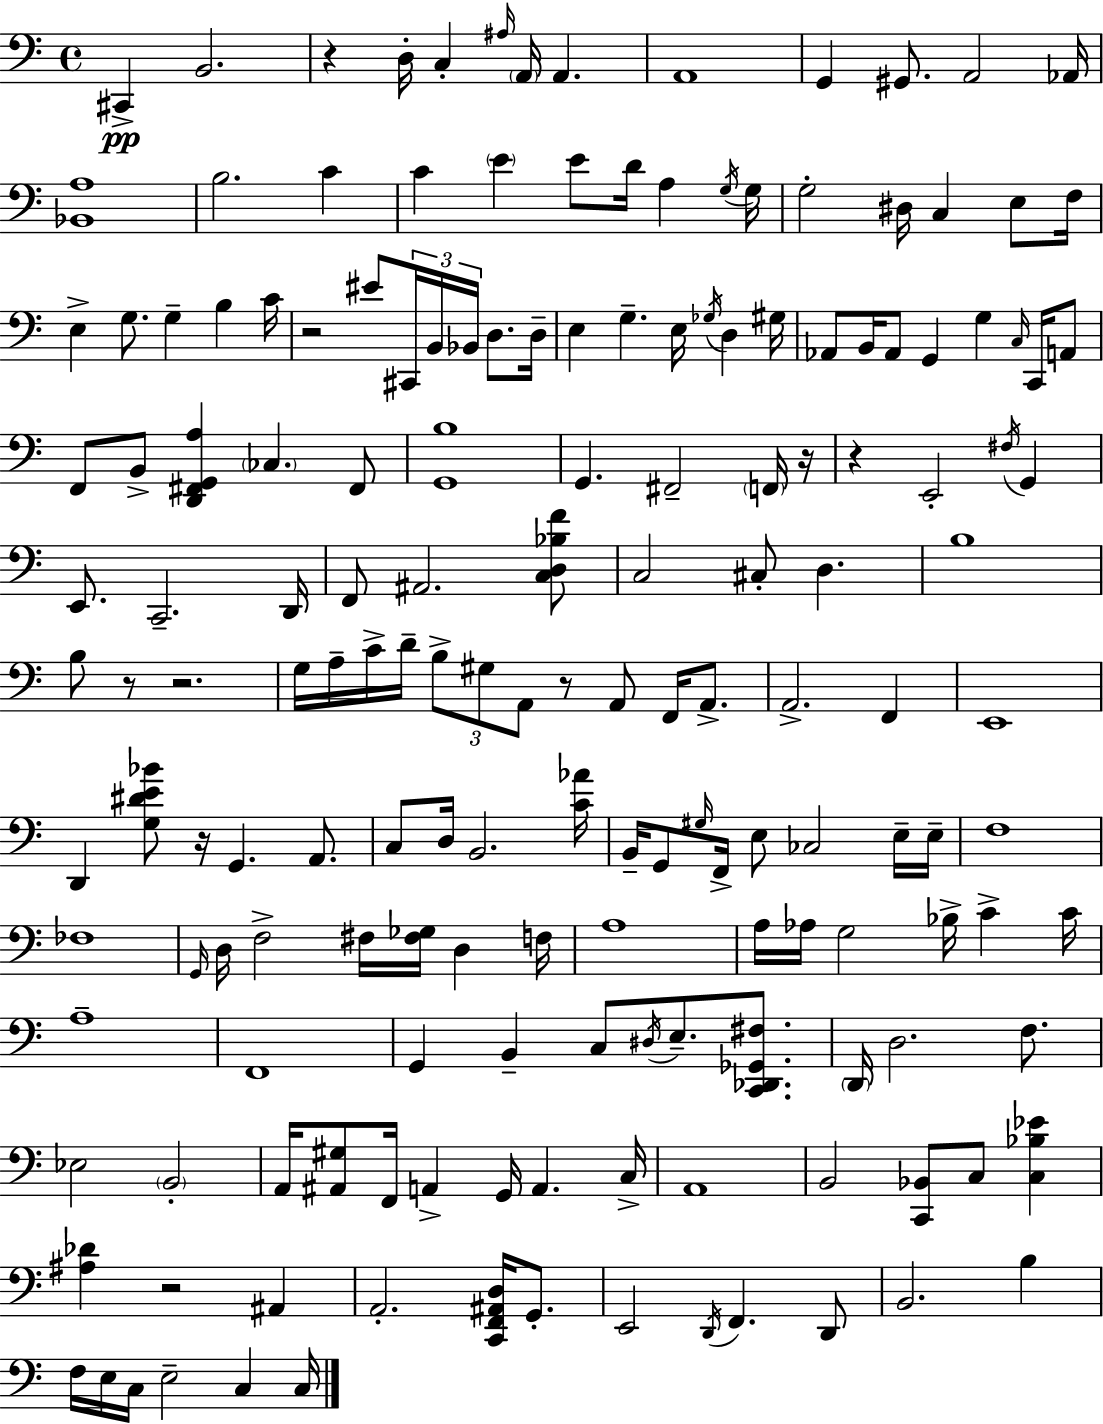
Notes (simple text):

C#2/q B2/h. R/q D3/s C3/q {A#3/s} A2/s A2/q. A2/w G2/q G#2/e. A2/h Ab2/s [Bb2,A3]/w B3/h. C4/q C4/q E4/q E4/e D4/s A3/q {G3/s} G3/s G3/h D#3/s C3/q E3/e F3/s E3/q G3/e. G3/q B3/q C4/s R/h E#4/e 3(C#2/s B2/s Bb2/s) D3/e. D3/s E3/q G3/q. E3/s {Gb3/s} D3/q G#3/s Ab2/e B2/s Ab2/e G2/q G3/q {C3/s} C2/s A2/e F2/e B2/e [D2,F#2,G2,A3]/q Cb3/q. F#2/e [G2,B3]/w G2/q. F#2/h F2/s R/s R/q E2/h {F#3/s} G2/q E2/e. C2/h. D2/s F2/e A#2/h. [C3,D3,Bb3,F4]/e C3/h C#3/e D3/q. B3/w B3/e R/e R/h. G3/s A3/s C4/s D4/s 3(B3/e G#3/e A2/e) R/e A2/e F2/s A2/e. A2/h. F2/q E2/w D2/q [G3,D#4,E4,Bb4]/e R/s G2/q. A2/e. C3/e D3/s B2/h. [C4,Ab4]/s B2/s G2/e {G#3/s} F2/s E3/e Cb3/h E3/s E3/s F3/w Fb3/w {G2/s} D3/s F3/h F#3/s [F#3,Gb3]/s D3/q F3/s A3/w A3/s Ab3/s G3/h Bb3/s C4/q C4/s A3/w F2/w G2/q B2/q C3/e {D#3/s} E3/e. [C2,Db2,Gb2,F#3]/e. D2/s D3/h. F3/e. Eb3/h B2/h A2/s [A#2,G#3]/e F2/s A2/q G2/s A2/q. C3/s A2/w B2/h [C2,Bb2]/e C3/e [C3,Bb3,Eb4]/q [A#3,Db4]/q R/h A#2/q A2/h. [C2,F2,A#2,D3]/s G2/e. E2/h {D2/s} F2/q. D2/e B2/h. B3/q F3/s E3/s C3/s E3/h C3/q C3/s